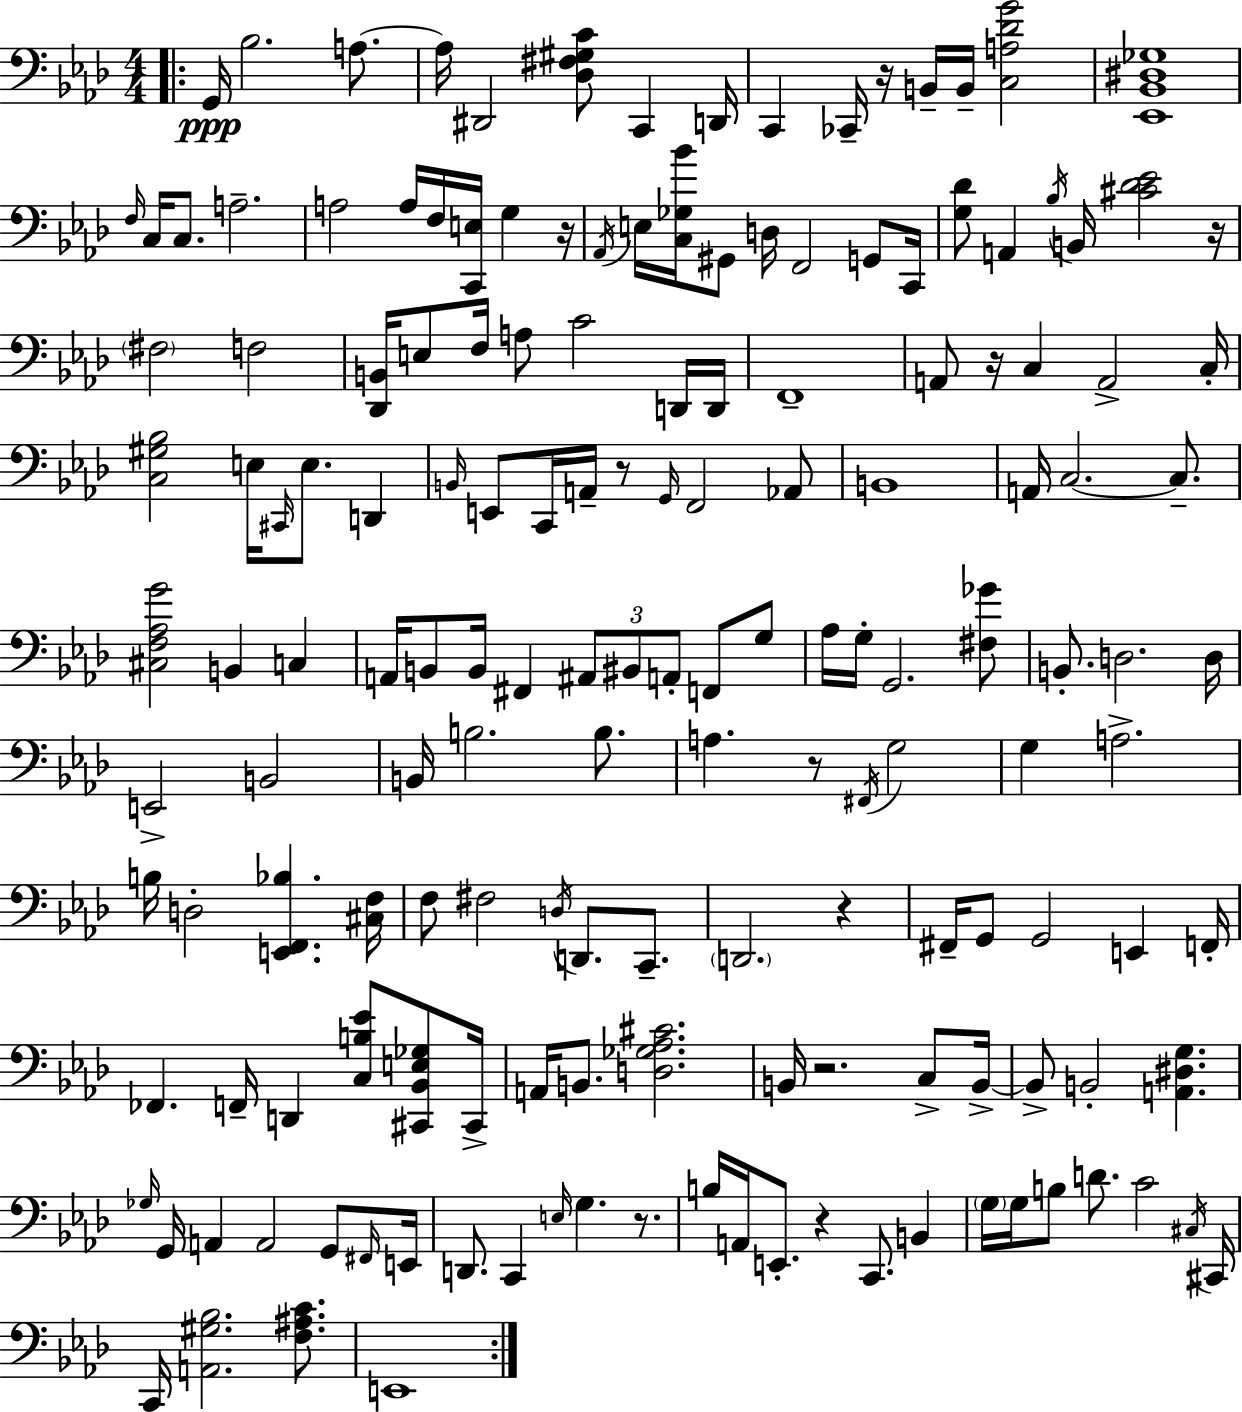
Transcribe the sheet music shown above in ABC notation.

X:1
T:
M:4/4
L:1/8
K:Ab clef=bass
|: !ppp!G,,/2 B,6 =A,3/2- | =A,/2 ^D,,4 [_D,^F,^G,C] C,,2 =D,,/2 | C,,2 !tenuto!_C,,/2 z/2 !tenuto!=B,,/2 !tenuto!=B,,/2 [=C,=A,DG]4 | [E,,B,,^D,_G,]8 |
{F,/2} C,/2 C,3/2 !tenuto!=A,6 | =A,4 =A,/2 F,/2 [C,,=E,]/2 G,2 z/2 | {/A,,/2} =E,/2 [C,_G,B]/2 ^G,, =D,/2 F,,4 =G,, C,,/2 | [G,D] =A,,2 {/B,/2} =B,,/2 [^CDE]4 z/2 |
^F,4 =F,4 | [D,,=B,,]/2 =E, F,/2 =A, C4 =D,,/2 =D,,/2 | !tenuto!F,,8 | =A,, z/2 C,2 !accent!=A,,4 .C,/2 |
[C,^G,B,]4 =E,/2 {^C,,/2} =E,3/2 =D,,2 | {=B,,/2} =E,, C,,/2 !tenuto!=A,,/2 z {G,,/2} F,,4 _A,, | =B,,8 | =A,,/2 C,6- !tenuto!C,3/2 |
[^C,F,A,G]4 =B,,2 =C,2 | =A,,/2 =B,, =B,,/2 ^F,,2 (3^A,, ^B,, .=A,, =F,, G, | A,/2 .G,/2 G,,6 [^F,_G] | .=B,,3/2 =D,6 =D,/2 |
!accent!=E,,4 =B,,4 | =B,,/2 =B,6 =B,3/2 | =A,3 z {/^F,,/2} G,4 | G,2 !accent!=A,6 |
=B,/2 .=D,4 [=E,,F,,_B,]3 [^C,F,]/2 | F, ^F,4 {/=D,/2} =D,,3/2 !tenuto!C,,3/2 | =D,,6 z2 | !tenuto!^F,,/2 G,, G,,4 =E,,2 .=F,,/2 |
_F,,3 !tenuto!=F,,/2 =D,,2 [C,=B,E] [^C,,_B,,=E,_G,] !accent!^C,,/2 | =A,,/2 =B,,3/2 [=D,_G,_A,^C]6 | =B,,/2 z6 !accent!C, !accent!=B,,/2- | !accent!=B,, .=B,,4 [=A,,^D,G,]3 |
{_G,/2} =G,,/2 =A,,2 =A,,4 =G,, {^F,,/2} =E,,/2 | =D,,3/2 C,,2 {=E,/2} G,3 z3/2 | =B,/2 =A,,/2 .=E,,3/2 z2 C,,3/2 =B,,2 | G,/2 G,/2 =B, =D3/2 C4 {/^C,/2} ^C,,/2 |
C,,/2 [=A,,^G,B,]6 [F,^A,C]3/2 | =E,,8 :|